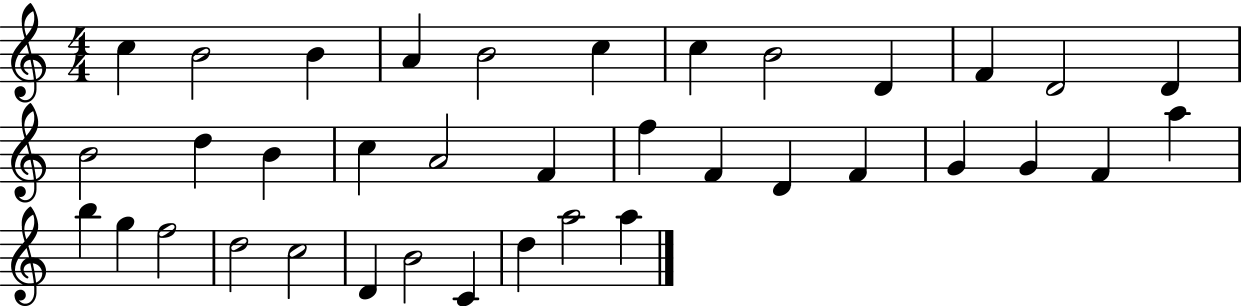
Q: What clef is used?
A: treble